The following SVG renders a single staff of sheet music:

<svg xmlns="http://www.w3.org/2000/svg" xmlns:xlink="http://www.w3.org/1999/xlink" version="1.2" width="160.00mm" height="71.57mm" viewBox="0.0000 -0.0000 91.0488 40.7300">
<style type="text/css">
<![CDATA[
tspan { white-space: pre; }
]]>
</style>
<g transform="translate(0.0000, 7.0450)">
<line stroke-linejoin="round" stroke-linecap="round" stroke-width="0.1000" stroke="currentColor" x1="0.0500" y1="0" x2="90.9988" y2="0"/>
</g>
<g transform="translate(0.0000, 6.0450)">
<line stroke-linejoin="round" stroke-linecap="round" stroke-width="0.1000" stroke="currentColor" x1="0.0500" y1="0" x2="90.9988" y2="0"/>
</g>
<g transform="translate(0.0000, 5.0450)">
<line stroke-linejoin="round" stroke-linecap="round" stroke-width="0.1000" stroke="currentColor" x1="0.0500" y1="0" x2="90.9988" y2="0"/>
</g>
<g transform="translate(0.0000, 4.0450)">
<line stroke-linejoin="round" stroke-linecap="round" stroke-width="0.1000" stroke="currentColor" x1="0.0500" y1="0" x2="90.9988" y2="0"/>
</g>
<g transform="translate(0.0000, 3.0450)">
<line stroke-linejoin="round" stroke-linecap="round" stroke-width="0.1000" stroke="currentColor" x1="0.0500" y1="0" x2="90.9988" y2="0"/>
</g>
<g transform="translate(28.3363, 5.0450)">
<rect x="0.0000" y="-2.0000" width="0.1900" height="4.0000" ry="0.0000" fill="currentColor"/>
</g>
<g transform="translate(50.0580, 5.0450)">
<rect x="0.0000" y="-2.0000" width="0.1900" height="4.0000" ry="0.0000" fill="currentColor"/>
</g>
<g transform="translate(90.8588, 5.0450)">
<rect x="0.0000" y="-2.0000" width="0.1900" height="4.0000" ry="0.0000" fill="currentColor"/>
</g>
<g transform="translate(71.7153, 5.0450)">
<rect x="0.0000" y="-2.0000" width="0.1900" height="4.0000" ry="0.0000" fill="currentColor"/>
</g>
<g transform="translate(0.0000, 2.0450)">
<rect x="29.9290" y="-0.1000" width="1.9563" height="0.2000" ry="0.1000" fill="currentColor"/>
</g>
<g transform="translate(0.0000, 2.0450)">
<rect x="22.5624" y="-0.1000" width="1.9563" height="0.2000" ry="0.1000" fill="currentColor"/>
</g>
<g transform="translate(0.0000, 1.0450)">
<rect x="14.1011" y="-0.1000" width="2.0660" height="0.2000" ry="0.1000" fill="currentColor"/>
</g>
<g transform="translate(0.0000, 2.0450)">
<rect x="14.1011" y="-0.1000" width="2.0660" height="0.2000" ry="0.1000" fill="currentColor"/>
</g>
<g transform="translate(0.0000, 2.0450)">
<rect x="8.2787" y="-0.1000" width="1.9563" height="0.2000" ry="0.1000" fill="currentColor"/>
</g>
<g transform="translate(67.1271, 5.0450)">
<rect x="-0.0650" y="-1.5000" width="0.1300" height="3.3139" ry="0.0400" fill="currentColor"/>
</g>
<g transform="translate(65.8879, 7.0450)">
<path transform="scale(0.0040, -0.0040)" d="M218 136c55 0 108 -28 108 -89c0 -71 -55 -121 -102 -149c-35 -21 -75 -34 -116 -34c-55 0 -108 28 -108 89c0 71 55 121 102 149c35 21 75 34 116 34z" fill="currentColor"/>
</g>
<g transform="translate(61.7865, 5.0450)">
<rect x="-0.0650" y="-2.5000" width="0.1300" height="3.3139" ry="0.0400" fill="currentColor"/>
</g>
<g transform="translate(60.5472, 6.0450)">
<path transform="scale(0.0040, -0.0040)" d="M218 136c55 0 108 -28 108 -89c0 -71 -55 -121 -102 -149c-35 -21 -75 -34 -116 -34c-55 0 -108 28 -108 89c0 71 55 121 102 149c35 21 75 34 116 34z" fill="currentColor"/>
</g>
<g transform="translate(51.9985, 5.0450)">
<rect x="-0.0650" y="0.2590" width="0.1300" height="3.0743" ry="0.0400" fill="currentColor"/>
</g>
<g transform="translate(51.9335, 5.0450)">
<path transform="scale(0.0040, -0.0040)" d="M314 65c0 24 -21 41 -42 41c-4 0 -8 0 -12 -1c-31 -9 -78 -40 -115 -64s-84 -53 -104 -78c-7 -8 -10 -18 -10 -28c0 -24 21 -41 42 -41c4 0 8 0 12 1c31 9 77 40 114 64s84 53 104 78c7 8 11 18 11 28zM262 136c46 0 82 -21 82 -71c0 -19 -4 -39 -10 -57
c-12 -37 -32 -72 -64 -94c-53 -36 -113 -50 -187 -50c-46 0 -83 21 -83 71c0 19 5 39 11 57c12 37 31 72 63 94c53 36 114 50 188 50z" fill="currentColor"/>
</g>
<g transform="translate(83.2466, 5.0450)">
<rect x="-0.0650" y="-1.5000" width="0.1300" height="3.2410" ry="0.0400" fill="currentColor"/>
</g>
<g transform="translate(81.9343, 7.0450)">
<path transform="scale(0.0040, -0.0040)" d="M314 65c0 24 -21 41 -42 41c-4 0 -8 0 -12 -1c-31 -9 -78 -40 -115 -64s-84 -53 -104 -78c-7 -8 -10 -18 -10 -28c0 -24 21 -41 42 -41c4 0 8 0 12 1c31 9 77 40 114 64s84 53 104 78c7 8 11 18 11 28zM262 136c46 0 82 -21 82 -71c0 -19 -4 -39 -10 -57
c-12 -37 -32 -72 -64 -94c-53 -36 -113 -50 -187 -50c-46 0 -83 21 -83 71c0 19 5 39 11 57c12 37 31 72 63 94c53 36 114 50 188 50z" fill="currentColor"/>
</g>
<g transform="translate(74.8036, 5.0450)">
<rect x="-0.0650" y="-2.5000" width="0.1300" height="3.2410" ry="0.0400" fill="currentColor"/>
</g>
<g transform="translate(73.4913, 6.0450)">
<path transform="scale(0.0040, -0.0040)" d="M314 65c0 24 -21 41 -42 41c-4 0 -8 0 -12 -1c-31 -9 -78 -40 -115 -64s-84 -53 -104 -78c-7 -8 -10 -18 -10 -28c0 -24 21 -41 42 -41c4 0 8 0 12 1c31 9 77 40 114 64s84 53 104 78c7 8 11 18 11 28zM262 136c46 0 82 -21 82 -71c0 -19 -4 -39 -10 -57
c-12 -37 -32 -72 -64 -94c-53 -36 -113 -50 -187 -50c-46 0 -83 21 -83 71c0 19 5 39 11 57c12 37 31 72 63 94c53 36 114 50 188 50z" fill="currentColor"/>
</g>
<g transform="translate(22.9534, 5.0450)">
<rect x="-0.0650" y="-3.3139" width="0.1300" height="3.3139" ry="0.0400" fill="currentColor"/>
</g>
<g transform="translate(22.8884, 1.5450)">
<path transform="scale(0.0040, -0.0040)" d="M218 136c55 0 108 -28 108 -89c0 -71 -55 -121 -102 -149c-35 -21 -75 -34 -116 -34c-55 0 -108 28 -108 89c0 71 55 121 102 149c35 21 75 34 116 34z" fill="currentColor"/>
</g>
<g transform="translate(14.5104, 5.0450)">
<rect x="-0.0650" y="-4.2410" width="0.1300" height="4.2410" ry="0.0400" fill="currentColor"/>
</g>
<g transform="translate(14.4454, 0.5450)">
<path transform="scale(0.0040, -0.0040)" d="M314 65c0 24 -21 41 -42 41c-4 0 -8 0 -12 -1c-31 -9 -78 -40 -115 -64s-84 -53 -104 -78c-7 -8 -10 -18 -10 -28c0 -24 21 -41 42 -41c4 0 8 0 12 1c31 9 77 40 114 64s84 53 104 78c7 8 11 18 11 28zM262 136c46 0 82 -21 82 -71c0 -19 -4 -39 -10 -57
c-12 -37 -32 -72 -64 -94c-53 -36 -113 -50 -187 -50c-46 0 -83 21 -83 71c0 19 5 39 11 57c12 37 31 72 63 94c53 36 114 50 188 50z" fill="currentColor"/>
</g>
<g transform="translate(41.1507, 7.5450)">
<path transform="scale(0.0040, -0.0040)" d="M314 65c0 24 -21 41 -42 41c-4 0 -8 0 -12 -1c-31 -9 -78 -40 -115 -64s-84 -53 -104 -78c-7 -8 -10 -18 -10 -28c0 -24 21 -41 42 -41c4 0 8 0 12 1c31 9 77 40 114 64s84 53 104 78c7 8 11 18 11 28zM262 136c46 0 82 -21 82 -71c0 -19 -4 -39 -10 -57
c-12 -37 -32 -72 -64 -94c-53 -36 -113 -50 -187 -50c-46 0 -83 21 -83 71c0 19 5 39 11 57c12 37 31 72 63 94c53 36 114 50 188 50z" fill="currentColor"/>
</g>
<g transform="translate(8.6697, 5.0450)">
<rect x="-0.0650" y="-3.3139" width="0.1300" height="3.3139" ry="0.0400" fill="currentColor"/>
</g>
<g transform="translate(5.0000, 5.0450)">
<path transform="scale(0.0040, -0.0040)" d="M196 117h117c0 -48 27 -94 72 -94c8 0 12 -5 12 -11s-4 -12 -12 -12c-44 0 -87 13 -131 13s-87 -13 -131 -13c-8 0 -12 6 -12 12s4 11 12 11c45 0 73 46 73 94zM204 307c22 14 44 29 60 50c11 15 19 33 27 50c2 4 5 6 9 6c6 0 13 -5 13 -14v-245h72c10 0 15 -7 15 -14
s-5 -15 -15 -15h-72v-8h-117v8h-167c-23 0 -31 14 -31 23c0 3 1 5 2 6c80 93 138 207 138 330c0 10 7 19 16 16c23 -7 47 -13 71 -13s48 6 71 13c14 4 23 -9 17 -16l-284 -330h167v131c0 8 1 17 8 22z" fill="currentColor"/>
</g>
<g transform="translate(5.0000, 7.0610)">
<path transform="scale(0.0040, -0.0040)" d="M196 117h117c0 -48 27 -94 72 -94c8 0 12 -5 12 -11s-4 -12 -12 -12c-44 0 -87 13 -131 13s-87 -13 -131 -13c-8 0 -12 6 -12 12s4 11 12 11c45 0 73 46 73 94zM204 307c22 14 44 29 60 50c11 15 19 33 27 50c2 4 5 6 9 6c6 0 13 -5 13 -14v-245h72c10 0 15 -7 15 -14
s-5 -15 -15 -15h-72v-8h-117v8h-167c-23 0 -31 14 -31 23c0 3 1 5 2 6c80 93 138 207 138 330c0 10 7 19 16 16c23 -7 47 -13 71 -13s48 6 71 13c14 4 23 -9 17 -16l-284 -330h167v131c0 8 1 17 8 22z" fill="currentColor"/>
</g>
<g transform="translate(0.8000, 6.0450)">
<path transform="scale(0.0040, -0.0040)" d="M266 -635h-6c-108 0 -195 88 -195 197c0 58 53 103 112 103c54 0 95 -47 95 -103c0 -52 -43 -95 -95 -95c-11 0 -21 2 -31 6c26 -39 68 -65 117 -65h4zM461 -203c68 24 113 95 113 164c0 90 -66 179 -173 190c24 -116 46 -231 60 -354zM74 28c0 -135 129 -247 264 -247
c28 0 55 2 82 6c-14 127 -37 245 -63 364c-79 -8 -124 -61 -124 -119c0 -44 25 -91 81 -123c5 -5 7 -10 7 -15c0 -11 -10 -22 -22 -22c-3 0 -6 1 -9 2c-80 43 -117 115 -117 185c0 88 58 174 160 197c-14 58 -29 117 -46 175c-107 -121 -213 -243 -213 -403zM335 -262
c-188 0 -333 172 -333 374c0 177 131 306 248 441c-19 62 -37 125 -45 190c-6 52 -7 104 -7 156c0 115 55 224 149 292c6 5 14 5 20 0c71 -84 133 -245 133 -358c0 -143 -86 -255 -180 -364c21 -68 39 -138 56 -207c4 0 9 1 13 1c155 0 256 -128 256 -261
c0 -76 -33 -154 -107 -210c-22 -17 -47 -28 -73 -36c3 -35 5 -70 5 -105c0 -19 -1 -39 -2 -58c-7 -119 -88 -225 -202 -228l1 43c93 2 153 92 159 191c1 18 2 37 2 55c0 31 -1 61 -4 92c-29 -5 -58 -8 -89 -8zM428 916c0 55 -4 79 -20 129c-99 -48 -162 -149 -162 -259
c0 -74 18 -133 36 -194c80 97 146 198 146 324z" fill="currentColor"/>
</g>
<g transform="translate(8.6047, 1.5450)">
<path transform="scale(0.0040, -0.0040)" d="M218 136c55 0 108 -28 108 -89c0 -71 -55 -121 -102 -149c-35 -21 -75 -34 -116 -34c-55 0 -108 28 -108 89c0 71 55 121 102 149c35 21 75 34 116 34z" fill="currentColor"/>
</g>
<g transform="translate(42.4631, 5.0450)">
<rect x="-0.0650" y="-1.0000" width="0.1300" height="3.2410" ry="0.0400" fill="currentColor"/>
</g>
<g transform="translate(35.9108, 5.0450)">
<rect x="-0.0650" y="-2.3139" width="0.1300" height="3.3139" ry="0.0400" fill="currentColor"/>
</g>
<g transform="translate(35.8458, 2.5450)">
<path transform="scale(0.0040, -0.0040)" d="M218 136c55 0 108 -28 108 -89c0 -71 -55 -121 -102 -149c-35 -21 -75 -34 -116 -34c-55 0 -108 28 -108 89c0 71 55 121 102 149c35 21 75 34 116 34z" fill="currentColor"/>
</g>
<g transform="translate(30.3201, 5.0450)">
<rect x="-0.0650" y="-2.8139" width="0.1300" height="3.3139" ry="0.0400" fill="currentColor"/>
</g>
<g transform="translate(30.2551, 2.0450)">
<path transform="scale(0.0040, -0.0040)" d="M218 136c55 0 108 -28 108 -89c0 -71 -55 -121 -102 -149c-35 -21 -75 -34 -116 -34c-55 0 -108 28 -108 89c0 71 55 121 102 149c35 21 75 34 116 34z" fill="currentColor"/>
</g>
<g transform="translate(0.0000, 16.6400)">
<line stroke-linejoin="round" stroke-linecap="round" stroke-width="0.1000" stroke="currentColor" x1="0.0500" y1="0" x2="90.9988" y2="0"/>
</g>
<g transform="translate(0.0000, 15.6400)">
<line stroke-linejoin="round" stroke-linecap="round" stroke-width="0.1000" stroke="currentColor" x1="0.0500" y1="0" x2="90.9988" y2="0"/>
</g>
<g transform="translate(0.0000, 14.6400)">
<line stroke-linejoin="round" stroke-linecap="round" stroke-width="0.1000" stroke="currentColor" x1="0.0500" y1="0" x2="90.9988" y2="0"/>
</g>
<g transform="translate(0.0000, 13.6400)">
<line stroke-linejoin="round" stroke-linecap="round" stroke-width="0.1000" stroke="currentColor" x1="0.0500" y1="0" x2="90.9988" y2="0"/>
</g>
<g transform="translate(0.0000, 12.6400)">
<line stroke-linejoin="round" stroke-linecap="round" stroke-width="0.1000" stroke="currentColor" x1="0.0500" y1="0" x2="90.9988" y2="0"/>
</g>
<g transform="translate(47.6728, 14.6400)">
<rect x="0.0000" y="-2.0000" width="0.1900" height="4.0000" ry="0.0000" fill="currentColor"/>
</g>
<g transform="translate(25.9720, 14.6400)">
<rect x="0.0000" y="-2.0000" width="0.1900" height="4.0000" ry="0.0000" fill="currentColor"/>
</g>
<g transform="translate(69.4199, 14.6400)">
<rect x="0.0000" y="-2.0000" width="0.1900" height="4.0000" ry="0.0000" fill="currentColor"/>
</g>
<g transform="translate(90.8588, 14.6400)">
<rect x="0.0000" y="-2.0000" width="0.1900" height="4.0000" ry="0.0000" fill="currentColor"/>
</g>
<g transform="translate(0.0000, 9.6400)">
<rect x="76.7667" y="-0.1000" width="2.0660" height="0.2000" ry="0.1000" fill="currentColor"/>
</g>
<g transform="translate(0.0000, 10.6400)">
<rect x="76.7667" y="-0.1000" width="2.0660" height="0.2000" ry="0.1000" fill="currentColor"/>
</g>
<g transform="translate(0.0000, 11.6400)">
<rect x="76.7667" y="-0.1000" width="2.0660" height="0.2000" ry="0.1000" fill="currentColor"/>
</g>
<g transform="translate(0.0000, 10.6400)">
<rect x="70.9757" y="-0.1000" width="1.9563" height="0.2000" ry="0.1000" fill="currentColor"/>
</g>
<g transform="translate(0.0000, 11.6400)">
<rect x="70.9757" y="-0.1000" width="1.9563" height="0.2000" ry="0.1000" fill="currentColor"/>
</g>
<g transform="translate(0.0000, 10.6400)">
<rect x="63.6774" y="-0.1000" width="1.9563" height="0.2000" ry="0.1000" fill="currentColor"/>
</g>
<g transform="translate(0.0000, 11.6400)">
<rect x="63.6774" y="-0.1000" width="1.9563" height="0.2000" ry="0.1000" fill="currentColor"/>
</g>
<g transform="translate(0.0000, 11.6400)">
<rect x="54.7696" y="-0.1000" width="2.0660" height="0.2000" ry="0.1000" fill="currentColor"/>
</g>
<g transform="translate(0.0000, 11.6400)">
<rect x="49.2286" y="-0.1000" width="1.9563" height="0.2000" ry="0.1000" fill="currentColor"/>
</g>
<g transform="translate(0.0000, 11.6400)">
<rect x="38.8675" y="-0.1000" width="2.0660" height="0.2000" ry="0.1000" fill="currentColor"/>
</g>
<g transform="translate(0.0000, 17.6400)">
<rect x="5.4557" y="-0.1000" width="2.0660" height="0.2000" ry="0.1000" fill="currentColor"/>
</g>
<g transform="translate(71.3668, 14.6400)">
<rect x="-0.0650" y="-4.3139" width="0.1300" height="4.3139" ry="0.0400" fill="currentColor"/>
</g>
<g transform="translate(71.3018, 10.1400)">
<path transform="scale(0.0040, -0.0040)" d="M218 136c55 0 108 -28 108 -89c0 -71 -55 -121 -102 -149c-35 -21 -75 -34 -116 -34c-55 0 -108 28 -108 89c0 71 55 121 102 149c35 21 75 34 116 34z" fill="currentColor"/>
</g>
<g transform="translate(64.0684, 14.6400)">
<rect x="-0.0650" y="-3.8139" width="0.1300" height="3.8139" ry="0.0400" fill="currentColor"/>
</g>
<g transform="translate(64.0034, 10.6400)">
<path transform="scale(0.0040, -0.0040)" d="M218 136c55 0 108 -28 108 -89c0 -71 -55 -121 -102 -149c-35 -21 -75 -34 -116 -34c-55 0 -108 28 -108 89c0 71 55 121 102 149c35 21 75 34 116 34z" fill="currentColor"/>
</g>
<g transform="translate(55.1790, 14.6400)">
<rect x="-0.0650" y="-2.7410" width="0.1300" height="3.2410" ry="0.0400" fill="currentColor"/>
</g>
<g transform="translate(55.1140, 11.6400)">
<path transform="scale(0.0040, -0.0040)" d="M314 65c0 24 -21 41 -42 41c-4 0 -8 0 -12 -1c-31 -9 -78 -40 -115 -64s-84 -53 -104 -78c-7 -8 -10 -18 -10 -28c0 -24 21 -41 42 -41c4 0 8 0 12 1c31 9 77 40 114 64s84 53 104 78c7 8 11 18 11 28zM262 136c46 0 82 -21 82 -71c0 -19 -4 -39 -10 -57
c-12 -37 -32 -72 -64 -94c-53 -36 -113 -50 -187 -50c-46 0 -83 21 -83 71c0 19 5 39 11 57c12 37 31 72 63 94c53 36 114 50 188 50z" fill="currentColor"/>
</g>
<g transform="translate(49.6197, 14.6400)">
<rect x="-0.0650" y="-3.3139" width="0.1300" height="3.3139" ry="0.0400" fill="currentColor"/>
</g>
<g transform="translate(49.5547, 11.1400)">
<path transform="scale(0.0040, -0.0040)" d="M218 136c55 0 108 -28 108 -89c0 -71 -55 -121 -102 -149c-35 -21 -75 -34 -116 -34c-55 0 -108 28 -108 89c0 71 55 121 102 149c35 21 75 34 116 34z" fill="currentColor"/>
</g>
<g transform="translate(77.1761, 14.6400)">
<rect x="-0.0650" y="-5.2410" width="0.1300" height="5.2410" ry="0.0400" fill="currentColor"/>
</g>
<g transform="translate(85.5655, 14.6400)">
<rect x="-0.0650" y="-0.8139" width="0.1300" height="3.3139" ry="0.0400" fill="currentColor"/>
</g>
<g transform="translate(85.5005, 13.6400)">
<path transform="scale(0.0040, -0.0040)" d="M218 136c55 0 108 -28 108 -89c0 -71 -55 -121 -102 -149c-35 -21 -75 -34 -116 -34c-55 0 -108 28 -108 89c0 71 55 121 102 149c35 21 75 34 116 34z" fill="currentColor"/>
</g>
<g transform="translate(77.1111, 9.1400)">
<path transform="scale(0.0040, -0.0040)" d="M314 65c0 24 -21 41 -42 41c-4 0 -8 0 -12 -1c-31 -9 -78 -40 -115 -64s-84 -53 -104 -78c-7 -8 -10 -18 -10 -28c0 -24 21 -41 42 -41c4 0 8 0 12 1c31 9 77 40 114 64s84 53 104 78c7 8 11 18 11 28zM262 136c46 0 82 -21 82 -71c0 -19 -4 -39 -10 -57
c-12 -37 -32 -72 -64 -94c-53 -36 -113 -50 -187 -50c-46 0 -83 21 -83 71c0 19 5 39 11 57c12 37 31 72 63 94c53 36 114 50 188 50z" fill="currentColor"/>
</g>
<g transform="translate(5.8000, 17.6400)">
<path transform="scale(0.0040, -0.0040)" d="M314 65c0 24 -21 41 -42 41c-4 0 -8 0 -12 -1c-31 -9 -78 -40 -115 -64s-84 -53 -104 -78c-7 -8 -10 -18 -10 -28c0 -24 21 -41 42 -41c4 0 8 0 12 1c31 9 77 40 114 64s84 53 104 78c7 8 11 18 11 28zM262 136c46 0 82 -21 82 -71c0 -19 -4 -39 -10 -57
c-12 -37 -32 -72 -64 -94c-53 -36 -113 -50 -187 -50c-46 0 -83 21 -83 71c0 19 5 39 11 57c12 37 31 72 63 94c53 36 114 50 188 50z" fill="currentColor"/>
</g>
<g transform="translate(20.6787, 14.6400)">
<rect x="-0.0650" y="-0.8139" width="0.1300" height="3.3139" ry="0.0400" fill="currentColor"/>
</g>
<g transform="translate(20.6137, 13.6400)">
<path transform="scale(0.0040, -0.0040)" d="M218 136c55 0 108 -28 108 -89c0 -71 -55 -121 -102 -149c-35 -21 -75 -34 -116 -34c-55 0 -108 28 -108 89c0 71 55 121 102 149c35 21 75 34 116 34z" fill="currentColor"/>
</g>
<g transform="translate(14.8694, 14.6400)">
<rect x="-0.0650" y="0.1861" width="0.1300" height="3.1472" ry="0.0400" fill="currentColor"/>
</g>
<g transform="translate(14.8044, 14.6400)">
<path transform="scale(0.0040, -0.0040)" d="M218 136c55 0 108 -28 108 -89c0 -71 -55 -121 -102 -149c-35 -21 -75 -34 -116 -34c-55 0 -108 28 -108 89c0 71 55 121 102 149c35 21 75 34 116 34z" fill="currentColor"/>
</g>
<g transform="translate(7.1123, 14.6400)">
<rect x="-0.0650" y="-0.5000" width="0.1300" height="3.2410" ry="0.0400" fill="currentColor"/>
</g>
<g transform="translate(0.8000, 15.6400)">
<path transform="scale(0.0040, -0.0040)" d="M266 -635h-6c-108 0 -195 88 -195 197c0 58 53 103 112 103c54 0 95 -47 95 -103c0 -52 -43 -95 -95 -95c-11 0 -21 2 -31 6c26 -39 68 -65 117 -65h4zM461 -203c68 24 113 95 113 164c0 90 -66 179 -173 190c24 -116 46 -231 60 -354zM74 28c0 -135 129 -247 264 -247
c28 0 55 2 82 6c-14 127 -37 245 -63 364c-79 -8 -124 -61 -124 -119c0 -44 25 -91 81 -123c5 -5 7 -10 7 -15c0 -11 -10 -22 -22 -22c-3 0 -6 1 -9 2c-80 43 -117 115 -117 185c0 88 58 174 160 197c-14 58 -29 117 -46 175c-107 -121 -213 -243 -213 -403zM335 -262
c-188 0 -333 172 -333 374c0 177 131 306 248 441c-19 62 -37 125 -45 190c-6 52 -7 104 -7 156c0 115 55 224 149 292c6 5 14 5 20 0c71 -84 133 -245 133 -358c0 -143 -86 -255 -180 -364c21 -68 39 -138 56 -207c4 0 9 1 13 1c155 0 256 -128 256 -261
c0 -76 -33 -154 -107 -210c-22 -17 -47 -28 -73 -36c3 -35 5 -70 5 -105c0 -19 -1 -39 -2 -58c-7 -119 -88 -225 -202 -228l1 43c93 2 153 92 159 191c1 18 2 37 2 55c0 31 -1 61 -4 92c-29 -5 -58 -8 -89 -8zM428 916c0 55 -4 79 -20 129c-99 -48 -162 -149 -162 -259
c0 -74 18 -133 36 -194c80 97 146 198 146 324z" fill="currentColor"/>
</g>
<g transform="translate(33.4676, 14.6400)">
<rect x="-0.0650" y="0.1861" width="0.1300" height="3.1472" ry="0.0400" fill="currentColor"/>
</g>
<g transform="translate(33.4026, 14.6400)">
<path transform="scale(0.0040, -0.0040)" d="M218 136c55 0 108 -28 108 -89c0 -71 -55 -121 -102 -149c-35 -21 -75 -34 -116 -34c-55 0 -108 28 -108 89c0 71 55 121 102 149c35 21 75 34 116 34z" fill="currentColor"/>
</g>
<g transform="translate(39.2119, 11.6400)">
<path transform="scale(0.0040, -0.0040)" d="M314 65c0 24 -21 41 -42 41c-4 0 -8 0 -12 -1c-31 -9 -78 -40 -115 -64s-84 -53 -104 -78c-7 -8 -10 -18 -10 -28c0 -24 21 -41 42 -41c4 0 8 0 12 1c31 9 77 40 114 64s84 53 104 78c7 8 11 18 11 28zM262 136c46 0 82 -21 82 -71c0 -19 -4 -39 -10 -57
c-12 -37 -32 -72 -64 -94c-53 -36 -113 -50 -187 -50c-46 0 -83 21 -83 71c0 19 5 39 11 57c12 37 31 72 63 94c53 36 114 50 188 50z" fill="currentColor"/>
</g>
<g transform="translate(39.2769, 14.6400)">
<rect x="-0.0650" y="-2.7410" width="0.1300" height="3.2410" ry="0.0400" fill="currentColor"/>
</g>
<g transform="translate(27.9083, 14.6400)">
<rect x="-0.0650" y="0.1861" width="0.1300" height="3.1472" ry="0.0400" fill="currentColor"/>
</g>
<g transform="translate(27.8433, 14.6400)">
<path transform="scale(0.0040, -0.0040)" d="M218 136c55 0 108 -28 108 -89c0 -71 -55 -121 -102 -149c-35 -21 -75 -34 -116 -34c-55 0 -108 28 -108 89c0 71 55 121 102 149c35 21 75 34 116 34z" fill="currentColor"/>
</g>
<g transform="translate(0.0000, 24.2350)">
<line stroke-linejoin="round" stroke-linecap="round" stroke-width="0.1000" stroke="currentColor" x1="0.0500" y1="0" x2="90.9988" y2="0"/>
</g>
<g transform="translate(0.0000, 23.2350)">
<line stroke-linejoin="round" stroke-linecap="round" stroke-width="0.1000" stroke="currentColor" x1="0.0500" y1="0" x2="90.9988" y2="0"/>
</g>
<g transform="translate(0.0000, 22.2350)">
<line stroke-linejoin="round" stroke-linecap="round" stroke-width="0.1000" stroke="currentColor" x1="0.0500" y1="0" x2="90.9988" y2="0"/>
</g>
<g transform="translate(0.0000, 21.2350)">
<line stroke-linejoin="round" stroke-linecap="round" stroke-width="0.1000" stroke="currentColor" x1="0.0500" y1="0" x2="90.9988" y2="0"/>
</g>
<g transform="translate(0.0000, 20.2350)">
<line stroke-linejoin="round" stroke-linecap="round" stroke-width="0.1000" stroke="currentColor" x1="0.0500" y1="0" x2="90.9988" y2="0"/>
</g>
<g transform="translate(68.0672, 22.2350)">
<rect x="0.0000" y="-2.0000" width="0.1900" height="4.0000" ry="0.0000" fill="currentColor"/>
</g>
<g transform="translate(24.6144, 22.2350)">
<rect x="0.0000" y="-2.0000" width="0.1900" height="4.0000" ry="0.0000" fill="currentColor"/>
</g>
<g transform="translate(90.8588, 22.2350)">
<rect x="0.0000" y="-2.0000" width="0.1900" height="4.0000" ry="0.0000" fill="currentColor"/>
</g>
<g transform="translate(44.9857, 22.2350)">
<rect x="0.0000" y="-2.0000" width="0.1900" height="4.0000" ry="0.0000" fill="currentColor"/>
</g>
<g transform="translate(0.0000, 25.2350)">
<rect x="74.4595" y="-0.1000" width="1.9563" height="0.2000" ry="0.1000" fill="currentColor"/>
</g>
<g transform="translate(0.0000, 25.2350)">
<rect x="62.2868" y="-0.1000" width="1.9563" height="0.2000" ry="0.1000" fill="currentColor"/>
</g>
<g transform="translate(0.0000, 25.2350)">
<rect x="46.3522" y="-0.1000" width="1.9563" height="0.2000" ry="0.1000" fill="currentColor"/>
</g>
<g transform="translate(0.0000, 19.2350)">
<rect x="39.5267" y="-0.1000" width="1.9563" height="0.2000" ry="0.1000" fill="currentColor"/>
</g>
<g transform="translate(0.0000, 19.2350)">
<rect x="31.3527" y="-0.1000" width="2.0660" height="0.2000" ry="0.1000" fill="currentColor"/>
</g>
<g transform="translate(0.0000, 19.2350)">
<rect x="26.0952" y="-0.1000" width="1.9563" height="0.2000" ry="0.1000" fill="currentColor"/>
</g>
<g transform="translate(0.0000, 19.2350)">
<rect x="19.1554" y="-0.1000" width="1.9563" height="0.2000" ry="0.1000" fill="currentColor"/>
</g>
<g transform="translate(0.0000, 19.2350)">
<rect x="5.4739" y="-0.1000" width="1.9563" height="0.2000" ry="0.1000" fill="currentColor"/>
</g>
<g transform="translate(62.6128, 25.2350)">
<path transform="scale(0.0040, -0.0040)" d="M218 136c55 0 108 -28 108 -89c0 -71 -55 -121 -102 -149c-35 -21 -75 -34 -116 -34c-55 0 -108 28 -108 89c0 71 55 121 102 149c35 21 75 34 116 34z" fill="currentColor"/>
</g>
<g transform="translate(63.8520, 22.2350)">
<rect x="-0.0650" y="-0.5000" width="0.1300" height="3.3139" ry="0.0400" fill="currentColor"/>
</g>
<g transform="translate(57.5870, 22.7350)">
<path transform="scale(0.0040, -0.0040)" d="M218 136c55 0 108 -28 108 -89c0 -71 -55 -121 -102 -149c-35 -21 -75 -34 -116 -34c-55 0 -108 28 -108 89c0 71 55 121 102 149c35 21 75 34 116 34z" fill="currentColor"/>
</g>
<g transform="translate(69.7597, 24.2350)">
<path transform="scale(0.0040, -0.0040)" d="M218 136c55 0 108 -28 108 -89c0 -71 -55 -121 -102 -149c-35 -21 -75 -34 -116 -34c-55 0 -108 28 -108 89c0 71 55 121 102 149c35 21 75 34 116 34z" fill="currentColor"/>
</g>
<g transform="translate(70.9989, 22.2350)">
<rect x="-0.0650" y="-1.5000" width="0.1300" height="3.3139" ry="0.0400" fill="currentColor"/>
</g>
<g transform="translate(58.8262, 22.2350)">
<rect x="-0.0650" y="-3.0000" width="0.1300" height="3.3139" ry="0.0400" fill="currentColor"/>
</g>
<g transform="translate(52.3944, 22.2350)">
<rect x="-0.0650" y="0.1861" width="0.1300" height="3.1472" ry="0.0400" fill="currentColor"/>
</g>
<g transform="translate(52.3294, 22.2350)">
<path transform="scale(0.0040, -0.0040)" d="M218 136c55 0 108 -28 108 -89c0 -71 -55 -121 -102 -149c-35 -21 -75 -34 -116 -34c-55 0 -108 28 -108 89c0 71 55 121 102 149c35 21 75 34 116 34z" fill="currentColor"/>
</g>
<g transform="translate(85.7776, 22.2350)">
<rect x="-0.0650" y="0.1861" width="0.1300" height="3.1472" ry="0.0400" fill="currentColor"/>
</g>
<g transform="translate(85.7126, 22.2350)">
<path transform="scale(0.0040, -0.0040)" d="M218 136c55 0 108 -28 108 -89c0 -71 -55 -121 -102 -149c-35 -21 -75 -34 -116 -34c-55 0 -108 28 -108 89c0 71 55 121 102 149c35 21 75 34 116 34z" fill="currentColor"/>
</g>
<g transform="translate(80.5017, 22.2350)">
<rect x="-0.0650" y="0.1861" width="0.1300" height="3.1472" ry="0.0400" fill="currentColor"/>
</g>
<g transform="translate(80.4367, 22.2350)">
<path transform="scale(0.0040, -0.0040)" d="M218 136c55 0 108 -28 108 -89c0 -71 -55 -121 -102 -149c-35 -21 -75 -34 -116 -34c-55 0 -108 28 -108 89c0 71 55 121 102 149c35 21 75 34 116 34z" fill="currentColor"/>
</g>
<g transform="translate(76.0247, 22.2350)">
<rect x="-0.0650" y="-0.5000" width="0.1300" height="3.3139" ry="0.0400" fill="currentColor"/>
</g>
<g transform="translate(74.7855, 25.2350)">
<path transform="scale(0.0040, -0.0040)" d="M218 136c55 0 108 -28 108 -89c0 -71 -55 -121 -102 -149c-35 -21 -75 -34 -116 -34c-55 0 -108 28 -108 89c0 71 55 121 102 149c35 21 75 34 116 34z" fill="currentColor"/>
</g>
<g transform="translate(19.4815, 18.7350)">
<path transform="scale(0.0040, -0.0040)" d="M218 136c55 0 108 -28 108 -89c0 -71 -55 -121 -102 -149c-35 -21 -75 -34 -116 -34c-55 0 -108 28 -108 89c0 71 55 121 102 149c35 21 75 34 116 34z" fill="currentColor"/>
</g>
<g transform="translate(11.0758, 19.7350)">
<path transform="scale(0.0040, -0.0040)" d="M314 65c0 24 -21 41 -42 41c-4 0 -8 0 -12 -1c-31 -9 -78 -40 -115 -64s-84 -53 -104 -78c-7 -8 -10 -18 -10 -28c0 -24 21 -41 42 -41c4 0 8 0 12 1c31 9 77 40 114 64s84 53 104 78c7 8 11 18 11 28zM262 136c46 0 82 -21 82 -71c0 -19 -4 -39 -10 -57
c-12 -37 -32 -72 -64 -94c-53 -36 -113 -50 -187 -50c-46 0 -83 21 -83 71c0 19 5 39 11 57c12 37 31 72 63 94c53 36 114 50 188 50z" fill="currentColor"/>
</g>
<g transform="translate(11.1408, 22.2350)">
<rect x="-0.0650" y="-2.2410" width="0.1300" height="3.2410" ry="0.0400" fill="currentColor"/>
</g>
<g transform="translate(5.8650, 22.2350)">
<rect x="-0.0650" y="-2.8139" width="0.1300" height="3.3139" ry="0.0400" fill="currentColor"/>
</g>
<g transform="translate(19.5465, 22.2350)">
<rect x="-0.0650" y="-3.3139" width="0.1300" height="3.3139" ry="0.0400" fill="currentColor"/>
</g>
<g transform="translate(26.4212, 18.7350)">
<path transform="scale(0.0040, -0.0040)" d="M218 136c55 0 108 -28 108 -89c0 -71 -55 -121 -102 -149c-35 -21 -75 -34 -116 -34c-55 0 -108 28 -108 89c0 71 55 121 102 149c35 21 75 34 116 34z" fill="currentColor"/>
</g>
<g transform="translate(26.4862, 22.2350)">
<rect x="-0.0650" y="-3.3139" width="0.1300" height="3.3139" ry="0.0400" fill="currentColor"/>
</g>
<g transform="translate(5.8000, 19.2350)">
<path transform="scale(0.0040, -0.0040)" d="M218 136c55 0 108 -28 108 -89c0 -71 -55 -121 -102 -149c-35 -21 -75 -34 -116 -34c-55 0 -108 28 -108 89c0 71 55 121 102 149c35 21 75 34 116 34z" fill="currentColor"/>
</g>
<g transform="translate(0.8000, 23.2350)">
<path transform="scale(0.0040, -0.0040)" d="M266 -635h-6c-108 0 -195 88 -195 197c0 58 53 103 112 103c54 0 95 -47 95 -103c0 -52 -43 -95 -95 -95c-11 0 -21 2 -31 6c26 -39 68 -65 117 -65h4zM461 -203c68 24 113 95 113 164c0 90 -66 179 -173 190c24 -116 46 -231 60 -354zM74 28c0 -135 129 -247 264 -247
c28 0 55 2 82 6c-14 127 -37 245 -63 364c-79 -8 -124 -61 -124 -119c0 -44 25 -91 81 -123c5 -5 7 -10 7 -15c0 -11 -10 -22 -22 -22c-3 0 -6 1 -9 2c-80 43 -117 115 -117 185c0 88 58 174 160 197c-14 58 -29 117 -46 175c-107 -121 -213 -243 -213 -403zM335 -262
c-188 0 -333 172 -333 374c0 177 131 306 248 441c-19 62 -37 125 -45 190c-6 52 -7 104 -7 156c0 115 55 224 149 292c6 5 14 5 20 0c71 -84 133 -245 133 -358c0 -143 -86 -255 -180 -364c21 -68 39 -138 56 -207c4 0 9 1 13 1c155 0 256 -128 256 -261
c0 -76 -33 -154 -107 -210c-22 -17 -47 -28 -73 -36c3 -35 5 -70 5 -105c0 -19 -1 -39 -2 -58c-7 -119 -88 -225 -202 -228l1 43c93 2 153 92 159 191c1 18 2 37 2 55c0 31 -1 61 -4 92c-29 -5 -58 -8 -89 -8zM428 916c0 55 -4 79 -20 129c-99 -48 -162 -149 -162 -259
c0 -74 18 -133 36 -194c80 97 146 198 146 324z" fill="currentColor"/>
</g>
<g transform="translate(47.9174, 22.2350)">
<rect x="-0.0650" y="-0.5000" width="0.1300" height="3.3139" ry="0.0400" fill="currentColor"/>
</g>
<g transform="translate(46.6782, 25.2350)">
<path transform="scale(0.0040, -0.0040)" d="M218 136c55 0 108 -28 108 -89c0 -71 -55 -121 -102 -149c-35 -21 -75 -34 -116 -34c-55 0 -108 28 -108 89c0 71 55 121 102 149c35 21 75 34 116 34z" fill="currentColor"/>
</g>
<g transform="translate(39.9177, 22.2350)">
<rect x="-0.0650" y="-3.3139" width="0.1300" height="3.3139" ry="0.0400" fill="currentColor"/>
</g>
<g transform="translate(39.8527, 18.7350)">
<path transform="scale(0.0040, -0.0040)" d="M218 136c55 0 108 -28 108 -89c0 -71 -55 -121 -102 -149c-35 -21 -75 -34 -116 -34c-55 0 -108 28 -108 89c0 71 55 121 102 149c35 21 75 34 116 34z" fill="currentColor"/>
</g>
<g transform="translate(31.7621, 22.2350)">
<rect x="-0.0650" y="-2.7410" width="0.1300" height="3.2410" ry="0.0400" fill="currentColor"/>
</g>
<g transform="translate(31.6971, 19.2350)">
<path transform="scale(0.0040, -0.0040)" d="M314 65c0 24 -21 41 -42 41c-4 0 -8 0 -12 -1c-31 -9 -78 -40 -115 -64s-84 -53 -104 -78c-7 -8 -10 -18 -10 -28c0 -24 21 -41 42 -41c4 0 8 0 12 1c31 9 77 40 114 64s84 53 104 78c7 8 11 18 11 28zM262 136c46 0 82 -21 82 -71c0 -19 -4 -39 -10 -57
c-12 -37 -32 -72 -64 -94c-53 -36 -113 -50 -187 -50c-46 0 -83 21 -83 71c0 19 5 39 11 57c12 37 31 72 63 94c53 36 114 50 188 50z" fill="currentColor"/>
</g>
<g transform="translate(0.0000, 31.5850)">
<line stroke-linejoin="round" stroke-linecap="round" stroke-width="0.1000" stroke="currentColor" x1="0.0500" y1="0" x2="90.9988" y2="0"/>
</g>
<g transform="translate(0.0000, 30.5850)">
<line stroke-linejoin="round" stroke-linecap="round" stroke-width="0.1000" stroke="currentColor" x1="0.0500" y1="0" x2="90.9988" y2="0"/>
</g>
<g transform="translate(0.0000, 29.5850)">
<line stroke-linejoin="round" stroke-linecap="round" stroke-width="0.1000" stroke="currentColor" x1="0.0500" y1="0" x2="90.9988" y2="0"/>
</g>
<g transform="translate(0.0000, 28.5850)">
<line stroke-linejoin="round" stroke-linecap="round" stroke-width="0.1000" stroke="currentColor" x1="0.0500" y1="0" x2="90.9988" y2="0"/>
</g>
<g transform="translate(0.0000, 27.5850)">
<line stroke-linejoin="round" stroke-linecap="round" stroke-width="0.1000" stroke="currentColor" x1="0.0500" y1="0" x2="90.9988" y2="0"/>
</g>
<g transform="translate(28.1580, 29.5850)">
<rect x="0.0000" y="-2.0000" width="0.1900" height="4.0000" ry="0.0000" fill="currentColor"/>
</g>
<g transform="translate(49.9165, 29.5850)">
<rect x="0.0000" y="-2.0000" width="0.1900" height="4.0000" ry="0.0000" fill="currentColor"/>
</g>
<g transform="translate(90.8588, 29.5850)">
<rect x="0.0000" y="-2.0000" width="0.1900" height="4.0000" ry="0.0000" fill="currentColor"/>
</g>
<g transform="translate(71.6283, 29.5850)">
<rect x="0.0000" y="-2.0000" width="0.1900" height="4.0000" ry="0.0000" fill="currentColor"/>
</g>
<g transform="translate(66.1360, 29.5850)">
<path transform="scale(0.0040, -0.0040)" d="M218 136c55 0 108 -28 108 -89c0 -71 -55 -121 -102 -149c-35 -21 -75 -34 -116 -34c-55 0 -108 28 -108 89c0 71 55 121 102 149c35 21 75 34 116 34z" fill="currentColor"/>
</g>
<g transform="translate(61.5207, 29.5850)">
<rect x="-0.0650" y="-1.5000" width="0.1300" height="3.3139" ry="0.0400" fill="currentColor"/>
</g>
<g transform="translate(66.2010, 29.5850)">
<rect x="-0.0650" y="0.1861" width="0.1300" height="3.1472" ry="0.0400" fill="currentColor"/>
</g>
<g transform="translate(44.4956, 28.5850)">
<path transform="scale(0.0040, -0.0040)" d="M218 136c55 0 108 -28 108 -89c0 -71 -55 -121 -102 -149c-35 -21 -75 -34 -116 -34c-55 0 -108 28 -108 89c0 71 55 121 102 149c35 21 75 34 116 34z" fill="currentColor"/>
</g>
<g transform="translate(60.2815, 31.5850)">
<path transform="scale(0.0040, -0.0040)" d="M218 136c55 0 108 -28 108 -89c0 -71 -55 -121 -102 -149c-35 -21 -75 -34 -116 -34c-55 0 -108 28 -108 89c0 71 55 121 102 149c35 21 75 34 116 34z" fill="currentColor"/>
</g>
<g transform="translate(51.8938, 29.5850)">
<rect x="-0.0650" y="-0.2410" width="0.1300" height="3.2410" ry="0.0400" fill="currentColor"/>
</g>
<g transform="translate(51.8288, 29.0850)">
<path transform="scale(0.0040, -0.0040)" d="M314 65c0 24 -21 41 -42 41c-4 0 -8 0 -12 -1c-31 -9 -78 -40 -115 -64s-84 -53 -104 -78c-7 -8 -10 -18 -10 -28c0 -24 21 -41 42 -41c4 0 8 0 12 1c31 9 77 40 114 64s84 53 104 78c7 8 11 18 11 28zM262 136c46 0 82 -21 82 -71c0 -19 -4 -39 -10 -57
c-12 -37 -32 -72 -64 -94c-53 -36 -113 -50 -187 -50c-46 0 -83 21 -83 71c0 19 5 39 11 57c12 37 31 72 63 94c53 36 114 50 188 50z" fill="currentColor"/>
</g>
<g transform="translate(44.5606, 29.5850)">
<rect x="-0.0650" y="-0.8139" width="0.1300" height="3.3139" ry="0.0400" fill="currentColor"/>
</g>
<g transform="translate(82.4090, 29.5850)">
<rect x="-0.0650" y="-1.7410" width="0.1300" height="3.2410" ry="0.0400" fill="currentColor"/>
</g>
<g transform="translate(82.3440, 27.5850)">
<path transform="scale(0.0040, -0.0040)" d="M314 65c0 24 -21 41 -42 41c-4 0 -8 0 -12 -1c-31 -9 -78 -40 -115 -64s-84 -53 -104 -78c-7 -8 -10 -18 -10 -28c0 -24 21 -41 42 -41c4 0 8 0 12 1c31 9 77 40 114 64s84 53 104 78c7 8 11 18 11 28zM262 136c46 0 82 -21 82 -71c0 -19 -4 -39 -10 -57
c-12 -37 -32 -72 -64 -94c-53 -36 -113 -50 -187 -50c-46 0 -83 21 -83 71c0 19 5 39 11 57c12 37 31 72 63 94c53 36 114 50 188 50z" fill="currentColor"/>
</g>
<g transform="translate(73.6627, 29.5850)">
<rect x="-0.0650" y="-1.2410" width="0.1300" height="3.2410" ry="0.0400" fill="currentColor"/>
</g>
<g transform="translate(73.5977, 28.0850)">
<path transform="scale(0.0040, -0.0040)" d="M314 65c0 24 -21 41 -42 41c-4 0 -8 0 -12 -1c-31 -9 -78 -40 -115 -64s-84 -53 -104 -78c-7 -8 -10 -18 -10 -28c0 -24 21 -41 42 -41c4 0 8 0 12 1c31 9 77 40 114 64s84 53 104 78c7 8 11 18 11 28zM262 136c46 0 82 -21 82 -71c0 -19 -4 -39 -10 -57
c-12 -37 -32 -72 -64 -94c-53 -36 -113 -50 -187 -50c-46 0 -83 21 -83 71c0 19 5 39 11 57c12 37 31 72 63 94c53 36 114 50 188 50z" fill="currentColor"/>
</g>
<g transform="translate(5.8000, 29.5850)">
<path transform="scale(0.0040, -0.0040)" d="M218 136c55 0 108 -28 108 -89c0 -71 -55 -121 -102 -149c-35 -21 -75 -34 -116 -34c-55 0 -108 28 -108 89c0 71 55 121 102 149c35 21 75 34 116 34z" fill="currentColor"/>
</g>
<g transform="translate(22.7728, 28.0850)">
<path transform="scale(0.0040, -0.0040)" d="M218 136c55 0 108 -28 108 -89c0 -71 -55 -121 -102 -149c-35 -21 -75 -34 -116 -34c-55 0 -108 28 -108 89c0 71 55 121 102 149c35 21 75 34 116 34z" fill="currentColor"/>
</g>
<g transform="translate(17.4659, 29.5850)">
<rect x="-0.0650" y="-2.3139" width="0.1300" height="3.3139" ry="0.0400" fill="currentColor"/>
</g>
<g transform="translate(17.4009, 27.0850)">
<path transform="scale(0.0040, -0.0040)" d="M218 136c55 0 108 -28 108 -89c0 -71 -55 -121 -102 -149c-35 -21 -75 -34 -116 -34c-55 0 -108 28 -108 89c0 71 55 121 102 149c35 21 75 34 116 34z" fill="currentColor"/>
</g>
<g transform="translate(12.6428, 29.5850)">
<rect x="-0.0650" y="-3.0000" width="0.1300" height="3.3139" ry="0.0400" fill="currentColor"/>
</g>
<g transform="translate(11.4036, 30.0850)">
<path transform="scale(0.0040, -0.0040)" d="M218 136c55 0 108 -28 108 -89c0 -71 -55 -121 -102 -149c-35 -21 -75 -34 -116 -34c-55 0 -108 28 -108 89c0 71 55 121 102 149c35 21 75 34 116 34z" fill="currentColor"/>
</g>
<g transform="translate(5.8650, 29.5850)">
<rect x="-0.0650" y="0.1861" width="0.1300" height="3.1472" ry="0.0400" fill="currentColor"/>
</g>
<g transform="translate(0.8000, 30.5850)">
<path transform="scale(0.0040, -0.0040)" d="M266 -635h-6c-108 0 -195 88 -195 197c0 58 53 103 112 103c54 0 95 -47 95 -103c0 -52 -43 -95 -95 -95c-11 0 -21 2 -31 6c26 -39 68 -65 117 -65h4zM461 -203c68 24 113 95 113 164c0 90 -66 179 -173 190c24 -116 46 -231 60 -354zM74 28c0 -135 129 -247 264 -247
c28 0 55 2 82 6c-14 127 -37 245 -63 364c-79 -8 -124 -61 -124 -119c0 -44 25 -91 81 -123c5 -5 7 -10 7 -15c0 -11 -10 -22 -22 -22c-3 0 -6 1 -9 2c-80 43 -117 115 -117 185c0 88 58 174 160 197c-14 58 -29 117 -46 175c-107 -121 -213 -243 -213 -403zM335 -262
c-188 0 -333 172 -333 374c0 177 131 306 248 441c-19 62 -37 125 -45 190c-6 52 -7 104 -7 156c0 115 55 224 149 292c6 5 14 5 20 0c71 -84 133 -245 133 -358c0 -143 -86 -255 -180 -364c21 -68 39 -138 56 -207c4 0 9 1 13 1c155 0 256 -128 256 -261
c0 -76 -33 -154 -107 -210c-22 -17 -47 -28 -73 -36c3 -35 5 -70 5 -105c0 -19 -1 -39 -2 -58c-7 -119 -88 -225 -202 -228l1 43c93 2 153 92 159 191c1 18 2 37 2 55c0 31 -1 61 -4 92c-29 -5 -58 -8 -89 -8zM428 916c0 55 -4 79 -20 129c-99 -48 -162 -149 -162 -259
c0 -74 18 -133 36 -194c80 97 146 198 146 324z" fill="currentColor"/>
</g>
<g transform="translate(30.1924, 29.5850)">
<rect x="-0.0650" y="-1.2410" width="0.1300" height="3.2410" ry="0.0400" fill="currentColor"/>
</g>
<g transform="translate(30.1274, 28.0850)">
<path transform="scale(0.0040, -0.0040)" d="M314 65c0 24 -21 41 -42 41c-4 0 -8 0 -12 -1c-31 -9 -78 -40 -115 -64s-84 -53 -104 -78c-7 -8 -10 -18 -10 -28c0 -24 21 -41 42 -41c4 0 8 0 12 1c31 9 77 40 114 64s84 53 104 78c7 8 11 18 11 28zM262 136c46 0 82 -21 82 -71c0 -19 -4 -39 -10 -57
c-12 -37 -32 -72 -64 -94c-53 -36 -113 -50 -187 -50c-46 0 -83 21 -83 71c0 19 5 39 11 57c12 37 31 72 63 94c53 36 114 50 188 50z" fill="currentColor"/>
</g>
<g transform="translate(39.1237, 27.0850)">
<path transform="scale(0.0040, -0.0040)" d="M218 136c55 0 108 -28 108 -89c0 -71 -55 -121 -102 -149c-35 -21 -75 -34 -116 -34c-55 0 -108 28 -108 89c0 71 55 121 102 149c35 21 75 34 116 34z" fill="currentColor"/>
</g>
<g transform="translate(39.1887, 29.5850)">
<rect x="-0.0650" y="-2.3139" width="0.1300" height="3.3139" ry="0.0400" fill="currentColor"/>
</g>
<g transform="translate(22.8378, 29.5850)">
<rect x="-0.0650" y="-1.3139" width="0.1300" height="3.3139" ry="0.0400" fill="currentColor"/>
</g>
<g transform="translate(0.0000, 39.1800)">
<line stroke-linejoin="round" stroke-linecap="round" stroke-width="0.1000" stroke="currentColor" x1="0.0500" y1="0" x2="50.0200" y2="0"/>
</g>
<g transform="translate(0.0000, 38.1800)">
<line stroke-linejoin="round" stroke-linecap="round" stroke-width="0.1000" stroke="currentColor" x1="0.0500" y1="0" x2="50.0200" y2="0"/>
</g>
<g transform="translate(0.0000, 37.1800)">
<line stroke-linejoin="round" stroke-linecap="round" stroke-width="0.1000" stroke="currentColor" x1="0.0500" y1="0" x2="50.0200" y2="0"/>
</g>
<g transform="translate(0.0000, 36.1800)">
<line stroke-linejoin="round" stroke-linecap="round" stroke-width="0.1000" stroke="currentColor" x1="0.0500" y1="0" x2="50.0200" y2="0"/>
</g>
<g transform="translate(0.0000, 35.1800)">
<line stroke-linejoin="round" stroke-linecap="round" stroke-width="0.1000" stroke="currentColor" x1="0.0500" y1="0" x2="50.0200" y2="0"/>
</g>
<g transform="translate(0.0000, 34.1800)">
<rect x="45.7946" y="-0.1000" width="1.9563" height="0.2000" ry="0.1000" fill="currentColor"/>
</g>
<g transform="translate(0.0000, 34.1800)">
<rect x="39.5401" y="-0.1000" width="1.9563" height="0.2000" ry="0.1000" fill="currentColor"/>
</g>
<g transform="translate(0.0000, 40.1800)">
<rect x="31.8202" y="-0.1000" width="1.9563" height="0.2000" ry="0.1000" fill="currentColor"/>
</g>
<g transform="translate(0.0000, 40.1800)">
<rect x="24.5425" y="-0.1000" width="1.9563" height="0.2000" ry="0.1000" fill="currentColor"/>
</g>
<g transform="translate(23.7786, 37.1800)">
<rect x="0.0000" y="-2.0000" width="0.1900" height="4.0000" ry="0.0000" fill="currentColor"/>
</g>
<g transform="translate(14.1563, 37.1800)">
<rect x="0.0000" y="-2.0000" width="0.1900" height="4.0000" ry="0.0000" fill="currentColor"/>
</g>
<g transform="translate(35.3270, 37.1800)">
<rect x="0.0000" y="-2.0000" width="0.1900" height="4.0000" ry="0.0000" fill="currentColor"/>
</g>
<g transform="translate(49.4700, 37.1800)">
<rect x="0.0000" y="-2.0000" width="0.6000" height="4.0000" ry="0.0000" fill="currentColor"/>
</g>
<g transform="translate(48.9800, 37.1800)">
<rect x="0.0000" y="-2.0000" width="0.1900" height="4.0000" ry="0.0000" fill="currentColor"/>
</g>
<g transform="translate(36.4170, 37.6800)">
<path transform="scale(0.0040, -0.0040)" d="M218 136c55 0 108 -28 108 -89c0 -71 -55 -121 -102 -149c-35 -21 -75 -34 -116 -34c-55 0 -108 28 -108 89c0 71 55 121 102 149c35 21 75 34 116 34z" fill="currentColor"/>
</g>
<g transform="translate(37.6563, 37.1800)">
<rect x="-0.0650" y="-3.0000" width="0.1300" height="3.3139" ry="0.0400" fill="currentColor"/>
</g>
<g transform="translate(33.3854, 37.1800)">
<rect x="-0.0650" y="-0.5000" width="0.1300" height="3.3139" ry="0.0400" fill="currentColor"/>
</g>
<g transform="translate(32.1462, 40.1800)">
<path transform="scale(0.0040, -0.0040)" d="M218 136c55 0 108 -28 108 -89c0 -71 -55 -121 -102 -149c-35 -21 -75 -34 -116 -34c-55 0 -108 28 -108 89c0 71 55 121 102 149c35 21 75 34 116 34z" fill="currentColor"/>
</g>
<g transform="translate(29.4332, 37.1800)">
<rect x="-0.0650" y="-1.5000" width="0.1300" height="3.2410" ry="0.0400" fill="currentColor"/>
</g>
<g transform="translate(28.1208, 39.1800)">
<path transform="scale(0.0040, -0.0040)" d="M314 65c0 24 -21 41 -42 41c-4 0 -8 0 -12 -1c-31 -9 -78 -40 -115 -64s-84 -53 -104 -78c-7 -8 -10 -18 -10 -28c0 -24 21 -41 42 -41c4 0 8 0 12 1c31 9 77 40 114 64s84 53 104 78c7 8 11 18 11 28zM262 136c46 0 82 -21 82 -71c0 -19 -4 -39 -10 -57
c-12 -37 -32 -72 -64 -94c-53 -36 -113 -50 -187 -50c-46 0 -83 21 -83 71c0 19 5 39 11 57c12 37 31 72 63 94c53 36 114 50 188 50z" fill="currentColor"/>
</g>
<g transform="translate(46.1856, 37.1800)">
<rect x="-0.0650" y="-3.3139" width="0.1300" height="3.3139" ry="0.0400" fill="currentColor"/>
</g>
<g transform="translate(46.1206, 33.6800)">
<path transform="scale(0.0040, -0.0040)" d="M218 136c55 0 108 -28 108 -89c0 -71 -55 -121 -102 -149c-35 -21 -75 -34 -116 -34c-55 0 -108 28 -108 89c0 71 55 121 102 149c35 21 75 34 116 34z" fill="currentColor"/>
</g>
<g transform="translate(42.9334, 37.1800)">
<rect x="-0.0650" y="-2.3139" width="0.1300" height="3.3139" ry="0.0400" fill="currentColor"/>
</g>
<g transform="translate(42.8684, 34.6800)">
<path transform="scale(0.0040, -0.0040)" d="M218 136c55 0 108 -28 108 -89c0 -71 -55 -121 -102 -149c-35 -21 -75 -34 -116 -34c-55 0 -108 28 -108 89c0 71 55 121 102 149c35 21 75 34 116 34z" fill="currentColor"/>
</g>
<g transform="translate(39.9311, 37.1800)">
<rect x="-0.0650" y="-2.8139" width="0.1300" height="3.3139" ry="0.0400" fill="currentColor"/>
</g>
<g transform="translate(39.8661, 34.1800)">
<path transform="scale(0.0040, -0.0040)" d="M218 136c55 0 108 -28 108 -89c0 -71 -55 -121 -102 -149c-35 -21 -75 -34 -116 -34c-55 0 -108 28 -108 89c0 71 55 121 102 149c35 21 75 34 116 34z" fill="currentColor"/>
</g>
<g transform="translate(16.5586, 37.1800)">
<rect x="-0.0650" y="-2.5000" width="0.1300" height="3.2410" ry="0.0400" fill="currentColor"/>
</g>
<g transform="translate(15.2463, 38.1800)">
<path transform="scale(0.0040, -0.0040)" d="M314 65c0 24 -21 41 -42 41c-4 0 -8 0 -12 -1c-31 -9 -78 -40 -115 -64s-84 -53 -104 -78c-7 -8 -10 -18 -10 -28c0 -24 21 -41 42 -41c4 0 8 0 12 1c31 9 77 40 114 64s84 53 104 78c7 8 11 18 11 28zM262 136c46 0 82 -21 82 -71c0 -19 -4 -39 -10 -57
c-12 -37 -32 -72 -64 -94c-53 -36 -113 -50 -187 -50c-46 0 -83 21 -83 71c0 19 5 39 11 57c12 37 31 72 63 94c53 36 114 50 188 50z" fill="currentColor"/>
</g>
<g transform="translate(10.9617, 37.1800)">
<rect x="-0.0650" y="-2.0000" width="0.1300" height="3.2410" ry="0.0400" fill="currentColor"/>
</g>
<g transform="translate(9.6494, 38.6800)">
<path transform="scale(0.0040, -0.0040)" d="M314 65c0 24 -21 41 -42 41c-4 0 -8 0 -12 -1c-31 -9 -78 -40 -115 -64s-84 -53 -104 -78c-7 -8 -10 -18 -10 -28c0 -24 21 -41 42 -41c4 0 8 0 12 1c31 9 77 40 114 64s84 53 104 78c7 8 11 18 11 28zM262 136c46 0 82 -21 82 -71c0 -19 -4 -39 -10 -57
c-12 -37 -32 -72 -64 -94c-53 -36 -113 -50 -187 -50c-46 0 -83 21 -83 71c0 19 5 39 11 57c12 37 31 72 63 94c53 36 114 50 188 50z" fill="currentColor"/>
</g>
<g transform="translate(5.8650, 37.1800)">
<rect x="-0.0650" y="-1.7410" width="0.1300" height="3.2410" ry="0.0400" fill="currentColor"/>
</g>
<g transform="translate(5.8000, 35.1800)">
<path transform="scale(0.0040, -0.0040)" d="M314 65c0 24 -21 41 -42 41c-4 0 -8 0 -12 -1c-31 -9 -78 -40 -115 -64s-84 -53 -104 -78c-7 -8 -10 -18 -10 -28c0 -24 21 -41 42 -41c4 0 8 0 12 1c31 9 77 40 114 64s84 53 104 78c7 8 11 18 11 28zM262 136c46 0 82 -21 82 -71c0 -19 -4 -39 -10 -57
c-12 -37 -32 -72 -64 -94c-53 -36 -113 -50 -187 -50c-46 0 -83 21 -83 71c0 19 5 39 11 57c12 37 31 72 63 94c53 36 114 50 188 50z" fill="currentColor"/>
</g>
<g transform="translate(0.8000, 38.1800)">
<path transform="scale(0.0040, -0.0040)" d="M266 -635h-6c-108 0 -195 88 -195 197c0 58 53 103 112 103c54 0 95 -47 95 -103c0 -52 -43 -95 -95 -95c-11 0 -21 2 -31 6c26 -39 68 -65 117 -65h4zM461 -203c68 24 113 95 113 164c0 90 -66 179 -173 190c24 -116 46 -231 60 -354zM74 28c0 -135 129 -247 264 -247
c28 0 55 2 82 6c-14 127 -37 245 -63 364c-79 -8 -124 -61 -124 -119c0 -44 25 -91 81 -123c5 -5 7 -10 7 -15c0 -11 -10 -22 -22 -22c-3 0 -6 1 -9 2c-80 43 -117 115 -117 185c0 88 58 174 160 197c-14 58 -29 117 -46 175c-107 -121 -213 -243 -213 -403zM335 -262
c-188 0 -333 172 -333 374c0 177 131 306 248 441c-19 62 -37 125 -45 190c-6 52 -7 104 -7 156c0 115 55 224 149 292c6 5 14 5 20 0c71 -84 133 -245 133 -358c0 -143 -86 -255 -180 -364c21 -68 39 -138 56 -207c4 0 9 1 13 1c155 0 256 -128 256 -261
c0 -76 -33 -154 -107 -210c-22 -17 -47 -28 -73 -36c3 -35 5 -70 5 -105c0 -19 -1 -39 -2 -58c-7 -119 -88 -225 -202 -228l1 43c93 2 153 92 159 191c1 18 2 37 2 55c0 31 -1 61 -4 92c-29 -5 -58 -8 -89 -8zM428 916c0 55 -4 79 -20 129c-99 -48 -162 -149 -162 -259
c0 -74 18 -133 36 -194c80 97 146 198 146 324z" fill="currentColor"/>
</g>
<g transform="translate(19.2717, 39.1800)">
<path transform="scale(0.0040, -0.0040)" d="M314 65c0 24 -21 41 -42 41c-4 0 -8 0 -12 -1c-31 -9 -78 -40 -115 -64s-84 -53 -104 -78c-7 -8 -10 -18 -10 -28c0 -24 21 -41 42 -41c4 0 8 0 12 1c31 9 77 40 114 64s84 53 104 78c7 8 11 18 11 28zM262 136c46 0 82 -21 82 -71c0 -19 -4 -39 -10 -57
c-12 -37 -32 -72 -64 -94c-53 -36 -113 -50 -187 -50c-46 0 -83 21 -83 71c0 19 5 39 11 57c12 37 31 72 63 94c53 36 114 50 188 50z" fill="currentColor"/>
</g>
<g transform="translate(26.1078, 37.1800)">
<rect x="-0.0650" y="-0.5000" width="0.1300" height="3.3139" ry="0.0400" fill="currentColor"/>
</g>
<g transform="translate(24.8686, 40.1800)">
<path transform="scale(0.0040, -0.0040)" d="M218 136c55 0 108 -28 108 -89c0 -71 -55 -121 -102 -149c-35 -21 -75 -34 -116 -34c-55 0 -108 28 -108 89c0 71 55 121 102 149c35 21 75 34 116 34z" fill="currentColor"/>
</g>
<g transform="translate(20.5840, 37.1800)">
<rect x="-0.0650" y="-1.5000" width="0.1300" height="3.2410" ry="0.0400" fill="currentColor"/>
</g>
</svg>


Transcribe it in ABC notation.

X:1
T:
M:4/4
L:1/8
K:C
b2 d'4 b2 | a2 g2 D4 | B4 G2 E2 | G4 E4 |
C4 B2 d2 | B2 B2 a4 | b2 a4 c'2 | d'2 f'4 d2 |
a2 g4 b2 | b2 a4 b2 | C2 B2 A2 C2 | E2 C2 B2 B2 |
B2 A2 g2 e2 | e4 g2 d2 | c4 E2 B2 | e4 f4 |
f4 F4 | G4 E4 | C2 E4 C2 | A2 a2 g2 b2 |]